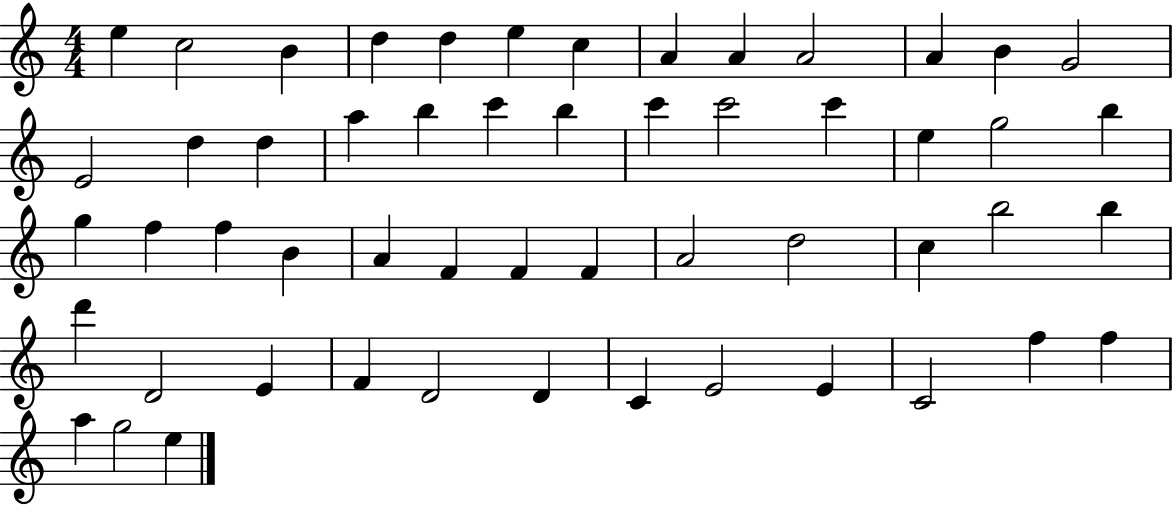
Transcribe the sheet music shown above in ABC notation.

X:1
T:
M:4/4
L:1/8
K:C
e2 c4 B2 | d2 d2 e2 c2 | A2 A2 A4 | A2 B2 G4 |
E4 d2 d2 | a2 b2 c'2 b2 | c'2 c'4 c'2 | e2 g4 b2 |
g2 f2 f2 B2 | A2 F2 F2 F2 | A4 d4 | c2 b4 b2 |
d'2 D4 E2 | F2 D4 D2 | C2 E4 E2 | C4 f2 f2 |
a2 g4 e2 |]